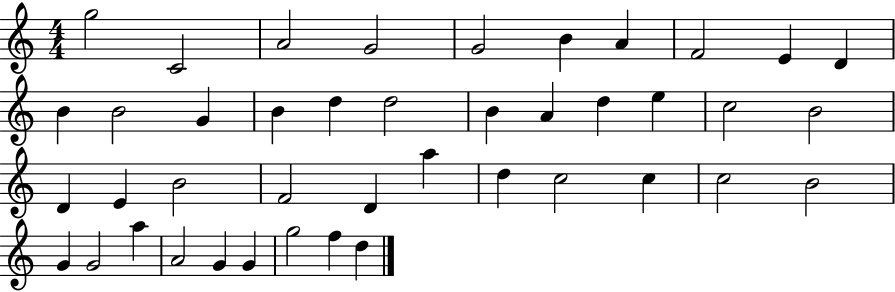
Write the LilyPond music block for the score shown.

{
  \clef treble
  \numericTimeSignature
  \time 4/4
  \key c \major
  g''2 c'2 | a'2 g'2 | g'2 b'4 a'4 | f'2 e'4 d'4 | \break b'4 b'2 g'4 | b'4 d''4 d''2 | b'4 a'4 d''4 e''4 | c''2 b'2 | \break d'4 e'4 b'2 | f'2 d'4 a''4 | d''4 c''2 c''4 | c''2 b'2 | \break g'4 g'2 a''4 | a'2 g'4 g'4 | g''2 f''4 d''4 | \bar "|."
}